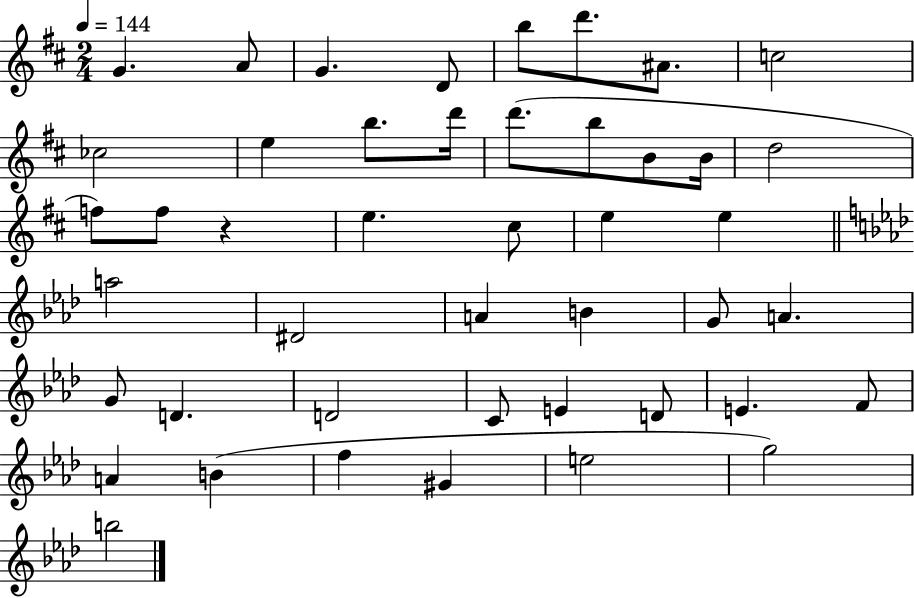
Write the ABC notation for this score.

X:1
T:
M:2/4
L:1/8
Q:1/4=144
K:D
G3 A | G3 D | b d'3/2 ^A3/2 | =c4 |
_c4 | e2 b3/2 d'/2 | (d'3/2 b B B/2 | d4 |
=f) =f z2 | e3 c | e2 e2 ||
K:Ab
=a4 | ^D4 | =A2 =B2 | G =A3 |
G =D3 | =D4 | C =E2 =D | =E3 F |
=A2 (=B2 | f2 ^G2 | =e4 | g4) |
=b4 |]